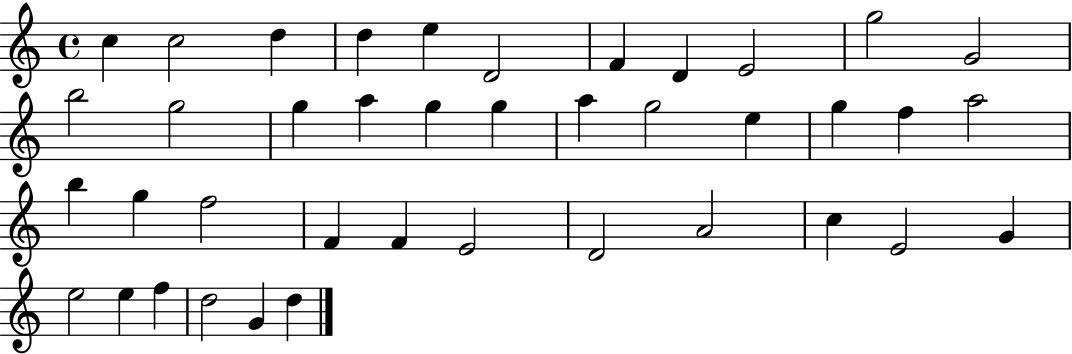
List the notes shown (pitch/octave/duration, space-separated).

C5/q C5/h D5/q D5/q E5/q D4/h F4/q D4/q E4/h G5/h G4/h B5/h G5/h G5/q A5/q G5/q G5/q A5/q G5/h E5/q G5/q F5/q A5/h B5/q G5/q F5/h F4/q F4/q E4/h D4/h A4/h C5/q E4/h G4/q E5/h E5/q F5/q D5/h G4/q D5/q